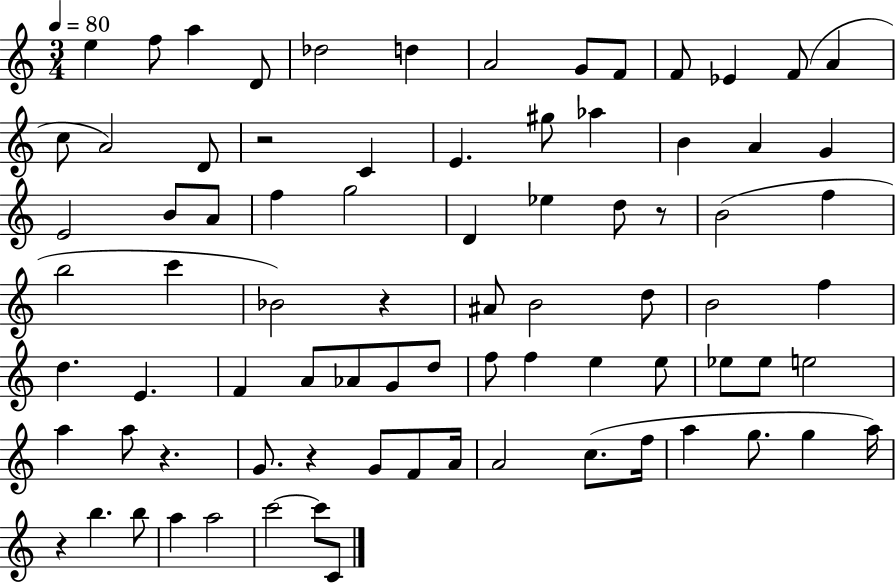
{
  \clef treble
  \numericTimeSignature
  \time 3/4
  \key c \major
  \tempo 4 = 80
  e''4 f''8 a''4 d'8 | des''2 d''4 | a'2 g'8 f'8 | f'8 ees'4 f'8( a'4 | \break c''8 a'2) d'8 | r2 c'4 | e'4. gis''8 aes''4 | b'4 a'4 g'4 | \break e'2 b'8 a'8 | f''4 g''2 | d'4 ees''4 d''8 r8 | b'2( f''4 | \break b''2 c'''4 | bes'2) r4 | ais'8 b'2 d''8 | b'2 f''4 | \break d''4. e'4. | f'4 a'8 aes'8 g'8 d''8 | f''8 f''4 e''4 e''8 | ees''8 ees''8 e''2 | \break a''4 a''8 r4. | g'8. r4 g'8 f'8 a'16 | a'2 c''8.( f''16 | a''4 g''8. g''4 a''16) | \break r4 b''4. b''8 | a''4 a''2 | c'''2~ c'''8 c'8 | \bar "|."
}